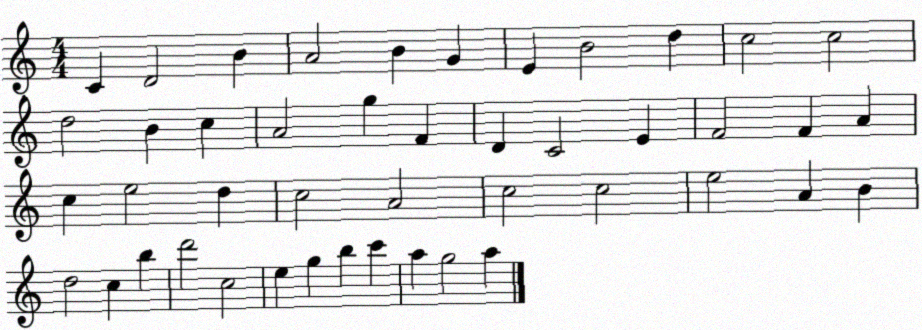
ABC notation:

X:1
T:
M:4/4
L:1/8
K:C
C2 D4 B2 | A4 B2 G2 | E2 B4 d2 | c4 c4 |
d4 B2 c2 | A4 g2 F2 | D2 C4 E2 | F4 F2 A2 |
c2 e4 d2 | c4 A4 | c4 c4 | e4 A2 B2 |
d4 c2 b2 | d'4 c4 | e2 g2 b2 c'2 | a2 g4 a2 |]